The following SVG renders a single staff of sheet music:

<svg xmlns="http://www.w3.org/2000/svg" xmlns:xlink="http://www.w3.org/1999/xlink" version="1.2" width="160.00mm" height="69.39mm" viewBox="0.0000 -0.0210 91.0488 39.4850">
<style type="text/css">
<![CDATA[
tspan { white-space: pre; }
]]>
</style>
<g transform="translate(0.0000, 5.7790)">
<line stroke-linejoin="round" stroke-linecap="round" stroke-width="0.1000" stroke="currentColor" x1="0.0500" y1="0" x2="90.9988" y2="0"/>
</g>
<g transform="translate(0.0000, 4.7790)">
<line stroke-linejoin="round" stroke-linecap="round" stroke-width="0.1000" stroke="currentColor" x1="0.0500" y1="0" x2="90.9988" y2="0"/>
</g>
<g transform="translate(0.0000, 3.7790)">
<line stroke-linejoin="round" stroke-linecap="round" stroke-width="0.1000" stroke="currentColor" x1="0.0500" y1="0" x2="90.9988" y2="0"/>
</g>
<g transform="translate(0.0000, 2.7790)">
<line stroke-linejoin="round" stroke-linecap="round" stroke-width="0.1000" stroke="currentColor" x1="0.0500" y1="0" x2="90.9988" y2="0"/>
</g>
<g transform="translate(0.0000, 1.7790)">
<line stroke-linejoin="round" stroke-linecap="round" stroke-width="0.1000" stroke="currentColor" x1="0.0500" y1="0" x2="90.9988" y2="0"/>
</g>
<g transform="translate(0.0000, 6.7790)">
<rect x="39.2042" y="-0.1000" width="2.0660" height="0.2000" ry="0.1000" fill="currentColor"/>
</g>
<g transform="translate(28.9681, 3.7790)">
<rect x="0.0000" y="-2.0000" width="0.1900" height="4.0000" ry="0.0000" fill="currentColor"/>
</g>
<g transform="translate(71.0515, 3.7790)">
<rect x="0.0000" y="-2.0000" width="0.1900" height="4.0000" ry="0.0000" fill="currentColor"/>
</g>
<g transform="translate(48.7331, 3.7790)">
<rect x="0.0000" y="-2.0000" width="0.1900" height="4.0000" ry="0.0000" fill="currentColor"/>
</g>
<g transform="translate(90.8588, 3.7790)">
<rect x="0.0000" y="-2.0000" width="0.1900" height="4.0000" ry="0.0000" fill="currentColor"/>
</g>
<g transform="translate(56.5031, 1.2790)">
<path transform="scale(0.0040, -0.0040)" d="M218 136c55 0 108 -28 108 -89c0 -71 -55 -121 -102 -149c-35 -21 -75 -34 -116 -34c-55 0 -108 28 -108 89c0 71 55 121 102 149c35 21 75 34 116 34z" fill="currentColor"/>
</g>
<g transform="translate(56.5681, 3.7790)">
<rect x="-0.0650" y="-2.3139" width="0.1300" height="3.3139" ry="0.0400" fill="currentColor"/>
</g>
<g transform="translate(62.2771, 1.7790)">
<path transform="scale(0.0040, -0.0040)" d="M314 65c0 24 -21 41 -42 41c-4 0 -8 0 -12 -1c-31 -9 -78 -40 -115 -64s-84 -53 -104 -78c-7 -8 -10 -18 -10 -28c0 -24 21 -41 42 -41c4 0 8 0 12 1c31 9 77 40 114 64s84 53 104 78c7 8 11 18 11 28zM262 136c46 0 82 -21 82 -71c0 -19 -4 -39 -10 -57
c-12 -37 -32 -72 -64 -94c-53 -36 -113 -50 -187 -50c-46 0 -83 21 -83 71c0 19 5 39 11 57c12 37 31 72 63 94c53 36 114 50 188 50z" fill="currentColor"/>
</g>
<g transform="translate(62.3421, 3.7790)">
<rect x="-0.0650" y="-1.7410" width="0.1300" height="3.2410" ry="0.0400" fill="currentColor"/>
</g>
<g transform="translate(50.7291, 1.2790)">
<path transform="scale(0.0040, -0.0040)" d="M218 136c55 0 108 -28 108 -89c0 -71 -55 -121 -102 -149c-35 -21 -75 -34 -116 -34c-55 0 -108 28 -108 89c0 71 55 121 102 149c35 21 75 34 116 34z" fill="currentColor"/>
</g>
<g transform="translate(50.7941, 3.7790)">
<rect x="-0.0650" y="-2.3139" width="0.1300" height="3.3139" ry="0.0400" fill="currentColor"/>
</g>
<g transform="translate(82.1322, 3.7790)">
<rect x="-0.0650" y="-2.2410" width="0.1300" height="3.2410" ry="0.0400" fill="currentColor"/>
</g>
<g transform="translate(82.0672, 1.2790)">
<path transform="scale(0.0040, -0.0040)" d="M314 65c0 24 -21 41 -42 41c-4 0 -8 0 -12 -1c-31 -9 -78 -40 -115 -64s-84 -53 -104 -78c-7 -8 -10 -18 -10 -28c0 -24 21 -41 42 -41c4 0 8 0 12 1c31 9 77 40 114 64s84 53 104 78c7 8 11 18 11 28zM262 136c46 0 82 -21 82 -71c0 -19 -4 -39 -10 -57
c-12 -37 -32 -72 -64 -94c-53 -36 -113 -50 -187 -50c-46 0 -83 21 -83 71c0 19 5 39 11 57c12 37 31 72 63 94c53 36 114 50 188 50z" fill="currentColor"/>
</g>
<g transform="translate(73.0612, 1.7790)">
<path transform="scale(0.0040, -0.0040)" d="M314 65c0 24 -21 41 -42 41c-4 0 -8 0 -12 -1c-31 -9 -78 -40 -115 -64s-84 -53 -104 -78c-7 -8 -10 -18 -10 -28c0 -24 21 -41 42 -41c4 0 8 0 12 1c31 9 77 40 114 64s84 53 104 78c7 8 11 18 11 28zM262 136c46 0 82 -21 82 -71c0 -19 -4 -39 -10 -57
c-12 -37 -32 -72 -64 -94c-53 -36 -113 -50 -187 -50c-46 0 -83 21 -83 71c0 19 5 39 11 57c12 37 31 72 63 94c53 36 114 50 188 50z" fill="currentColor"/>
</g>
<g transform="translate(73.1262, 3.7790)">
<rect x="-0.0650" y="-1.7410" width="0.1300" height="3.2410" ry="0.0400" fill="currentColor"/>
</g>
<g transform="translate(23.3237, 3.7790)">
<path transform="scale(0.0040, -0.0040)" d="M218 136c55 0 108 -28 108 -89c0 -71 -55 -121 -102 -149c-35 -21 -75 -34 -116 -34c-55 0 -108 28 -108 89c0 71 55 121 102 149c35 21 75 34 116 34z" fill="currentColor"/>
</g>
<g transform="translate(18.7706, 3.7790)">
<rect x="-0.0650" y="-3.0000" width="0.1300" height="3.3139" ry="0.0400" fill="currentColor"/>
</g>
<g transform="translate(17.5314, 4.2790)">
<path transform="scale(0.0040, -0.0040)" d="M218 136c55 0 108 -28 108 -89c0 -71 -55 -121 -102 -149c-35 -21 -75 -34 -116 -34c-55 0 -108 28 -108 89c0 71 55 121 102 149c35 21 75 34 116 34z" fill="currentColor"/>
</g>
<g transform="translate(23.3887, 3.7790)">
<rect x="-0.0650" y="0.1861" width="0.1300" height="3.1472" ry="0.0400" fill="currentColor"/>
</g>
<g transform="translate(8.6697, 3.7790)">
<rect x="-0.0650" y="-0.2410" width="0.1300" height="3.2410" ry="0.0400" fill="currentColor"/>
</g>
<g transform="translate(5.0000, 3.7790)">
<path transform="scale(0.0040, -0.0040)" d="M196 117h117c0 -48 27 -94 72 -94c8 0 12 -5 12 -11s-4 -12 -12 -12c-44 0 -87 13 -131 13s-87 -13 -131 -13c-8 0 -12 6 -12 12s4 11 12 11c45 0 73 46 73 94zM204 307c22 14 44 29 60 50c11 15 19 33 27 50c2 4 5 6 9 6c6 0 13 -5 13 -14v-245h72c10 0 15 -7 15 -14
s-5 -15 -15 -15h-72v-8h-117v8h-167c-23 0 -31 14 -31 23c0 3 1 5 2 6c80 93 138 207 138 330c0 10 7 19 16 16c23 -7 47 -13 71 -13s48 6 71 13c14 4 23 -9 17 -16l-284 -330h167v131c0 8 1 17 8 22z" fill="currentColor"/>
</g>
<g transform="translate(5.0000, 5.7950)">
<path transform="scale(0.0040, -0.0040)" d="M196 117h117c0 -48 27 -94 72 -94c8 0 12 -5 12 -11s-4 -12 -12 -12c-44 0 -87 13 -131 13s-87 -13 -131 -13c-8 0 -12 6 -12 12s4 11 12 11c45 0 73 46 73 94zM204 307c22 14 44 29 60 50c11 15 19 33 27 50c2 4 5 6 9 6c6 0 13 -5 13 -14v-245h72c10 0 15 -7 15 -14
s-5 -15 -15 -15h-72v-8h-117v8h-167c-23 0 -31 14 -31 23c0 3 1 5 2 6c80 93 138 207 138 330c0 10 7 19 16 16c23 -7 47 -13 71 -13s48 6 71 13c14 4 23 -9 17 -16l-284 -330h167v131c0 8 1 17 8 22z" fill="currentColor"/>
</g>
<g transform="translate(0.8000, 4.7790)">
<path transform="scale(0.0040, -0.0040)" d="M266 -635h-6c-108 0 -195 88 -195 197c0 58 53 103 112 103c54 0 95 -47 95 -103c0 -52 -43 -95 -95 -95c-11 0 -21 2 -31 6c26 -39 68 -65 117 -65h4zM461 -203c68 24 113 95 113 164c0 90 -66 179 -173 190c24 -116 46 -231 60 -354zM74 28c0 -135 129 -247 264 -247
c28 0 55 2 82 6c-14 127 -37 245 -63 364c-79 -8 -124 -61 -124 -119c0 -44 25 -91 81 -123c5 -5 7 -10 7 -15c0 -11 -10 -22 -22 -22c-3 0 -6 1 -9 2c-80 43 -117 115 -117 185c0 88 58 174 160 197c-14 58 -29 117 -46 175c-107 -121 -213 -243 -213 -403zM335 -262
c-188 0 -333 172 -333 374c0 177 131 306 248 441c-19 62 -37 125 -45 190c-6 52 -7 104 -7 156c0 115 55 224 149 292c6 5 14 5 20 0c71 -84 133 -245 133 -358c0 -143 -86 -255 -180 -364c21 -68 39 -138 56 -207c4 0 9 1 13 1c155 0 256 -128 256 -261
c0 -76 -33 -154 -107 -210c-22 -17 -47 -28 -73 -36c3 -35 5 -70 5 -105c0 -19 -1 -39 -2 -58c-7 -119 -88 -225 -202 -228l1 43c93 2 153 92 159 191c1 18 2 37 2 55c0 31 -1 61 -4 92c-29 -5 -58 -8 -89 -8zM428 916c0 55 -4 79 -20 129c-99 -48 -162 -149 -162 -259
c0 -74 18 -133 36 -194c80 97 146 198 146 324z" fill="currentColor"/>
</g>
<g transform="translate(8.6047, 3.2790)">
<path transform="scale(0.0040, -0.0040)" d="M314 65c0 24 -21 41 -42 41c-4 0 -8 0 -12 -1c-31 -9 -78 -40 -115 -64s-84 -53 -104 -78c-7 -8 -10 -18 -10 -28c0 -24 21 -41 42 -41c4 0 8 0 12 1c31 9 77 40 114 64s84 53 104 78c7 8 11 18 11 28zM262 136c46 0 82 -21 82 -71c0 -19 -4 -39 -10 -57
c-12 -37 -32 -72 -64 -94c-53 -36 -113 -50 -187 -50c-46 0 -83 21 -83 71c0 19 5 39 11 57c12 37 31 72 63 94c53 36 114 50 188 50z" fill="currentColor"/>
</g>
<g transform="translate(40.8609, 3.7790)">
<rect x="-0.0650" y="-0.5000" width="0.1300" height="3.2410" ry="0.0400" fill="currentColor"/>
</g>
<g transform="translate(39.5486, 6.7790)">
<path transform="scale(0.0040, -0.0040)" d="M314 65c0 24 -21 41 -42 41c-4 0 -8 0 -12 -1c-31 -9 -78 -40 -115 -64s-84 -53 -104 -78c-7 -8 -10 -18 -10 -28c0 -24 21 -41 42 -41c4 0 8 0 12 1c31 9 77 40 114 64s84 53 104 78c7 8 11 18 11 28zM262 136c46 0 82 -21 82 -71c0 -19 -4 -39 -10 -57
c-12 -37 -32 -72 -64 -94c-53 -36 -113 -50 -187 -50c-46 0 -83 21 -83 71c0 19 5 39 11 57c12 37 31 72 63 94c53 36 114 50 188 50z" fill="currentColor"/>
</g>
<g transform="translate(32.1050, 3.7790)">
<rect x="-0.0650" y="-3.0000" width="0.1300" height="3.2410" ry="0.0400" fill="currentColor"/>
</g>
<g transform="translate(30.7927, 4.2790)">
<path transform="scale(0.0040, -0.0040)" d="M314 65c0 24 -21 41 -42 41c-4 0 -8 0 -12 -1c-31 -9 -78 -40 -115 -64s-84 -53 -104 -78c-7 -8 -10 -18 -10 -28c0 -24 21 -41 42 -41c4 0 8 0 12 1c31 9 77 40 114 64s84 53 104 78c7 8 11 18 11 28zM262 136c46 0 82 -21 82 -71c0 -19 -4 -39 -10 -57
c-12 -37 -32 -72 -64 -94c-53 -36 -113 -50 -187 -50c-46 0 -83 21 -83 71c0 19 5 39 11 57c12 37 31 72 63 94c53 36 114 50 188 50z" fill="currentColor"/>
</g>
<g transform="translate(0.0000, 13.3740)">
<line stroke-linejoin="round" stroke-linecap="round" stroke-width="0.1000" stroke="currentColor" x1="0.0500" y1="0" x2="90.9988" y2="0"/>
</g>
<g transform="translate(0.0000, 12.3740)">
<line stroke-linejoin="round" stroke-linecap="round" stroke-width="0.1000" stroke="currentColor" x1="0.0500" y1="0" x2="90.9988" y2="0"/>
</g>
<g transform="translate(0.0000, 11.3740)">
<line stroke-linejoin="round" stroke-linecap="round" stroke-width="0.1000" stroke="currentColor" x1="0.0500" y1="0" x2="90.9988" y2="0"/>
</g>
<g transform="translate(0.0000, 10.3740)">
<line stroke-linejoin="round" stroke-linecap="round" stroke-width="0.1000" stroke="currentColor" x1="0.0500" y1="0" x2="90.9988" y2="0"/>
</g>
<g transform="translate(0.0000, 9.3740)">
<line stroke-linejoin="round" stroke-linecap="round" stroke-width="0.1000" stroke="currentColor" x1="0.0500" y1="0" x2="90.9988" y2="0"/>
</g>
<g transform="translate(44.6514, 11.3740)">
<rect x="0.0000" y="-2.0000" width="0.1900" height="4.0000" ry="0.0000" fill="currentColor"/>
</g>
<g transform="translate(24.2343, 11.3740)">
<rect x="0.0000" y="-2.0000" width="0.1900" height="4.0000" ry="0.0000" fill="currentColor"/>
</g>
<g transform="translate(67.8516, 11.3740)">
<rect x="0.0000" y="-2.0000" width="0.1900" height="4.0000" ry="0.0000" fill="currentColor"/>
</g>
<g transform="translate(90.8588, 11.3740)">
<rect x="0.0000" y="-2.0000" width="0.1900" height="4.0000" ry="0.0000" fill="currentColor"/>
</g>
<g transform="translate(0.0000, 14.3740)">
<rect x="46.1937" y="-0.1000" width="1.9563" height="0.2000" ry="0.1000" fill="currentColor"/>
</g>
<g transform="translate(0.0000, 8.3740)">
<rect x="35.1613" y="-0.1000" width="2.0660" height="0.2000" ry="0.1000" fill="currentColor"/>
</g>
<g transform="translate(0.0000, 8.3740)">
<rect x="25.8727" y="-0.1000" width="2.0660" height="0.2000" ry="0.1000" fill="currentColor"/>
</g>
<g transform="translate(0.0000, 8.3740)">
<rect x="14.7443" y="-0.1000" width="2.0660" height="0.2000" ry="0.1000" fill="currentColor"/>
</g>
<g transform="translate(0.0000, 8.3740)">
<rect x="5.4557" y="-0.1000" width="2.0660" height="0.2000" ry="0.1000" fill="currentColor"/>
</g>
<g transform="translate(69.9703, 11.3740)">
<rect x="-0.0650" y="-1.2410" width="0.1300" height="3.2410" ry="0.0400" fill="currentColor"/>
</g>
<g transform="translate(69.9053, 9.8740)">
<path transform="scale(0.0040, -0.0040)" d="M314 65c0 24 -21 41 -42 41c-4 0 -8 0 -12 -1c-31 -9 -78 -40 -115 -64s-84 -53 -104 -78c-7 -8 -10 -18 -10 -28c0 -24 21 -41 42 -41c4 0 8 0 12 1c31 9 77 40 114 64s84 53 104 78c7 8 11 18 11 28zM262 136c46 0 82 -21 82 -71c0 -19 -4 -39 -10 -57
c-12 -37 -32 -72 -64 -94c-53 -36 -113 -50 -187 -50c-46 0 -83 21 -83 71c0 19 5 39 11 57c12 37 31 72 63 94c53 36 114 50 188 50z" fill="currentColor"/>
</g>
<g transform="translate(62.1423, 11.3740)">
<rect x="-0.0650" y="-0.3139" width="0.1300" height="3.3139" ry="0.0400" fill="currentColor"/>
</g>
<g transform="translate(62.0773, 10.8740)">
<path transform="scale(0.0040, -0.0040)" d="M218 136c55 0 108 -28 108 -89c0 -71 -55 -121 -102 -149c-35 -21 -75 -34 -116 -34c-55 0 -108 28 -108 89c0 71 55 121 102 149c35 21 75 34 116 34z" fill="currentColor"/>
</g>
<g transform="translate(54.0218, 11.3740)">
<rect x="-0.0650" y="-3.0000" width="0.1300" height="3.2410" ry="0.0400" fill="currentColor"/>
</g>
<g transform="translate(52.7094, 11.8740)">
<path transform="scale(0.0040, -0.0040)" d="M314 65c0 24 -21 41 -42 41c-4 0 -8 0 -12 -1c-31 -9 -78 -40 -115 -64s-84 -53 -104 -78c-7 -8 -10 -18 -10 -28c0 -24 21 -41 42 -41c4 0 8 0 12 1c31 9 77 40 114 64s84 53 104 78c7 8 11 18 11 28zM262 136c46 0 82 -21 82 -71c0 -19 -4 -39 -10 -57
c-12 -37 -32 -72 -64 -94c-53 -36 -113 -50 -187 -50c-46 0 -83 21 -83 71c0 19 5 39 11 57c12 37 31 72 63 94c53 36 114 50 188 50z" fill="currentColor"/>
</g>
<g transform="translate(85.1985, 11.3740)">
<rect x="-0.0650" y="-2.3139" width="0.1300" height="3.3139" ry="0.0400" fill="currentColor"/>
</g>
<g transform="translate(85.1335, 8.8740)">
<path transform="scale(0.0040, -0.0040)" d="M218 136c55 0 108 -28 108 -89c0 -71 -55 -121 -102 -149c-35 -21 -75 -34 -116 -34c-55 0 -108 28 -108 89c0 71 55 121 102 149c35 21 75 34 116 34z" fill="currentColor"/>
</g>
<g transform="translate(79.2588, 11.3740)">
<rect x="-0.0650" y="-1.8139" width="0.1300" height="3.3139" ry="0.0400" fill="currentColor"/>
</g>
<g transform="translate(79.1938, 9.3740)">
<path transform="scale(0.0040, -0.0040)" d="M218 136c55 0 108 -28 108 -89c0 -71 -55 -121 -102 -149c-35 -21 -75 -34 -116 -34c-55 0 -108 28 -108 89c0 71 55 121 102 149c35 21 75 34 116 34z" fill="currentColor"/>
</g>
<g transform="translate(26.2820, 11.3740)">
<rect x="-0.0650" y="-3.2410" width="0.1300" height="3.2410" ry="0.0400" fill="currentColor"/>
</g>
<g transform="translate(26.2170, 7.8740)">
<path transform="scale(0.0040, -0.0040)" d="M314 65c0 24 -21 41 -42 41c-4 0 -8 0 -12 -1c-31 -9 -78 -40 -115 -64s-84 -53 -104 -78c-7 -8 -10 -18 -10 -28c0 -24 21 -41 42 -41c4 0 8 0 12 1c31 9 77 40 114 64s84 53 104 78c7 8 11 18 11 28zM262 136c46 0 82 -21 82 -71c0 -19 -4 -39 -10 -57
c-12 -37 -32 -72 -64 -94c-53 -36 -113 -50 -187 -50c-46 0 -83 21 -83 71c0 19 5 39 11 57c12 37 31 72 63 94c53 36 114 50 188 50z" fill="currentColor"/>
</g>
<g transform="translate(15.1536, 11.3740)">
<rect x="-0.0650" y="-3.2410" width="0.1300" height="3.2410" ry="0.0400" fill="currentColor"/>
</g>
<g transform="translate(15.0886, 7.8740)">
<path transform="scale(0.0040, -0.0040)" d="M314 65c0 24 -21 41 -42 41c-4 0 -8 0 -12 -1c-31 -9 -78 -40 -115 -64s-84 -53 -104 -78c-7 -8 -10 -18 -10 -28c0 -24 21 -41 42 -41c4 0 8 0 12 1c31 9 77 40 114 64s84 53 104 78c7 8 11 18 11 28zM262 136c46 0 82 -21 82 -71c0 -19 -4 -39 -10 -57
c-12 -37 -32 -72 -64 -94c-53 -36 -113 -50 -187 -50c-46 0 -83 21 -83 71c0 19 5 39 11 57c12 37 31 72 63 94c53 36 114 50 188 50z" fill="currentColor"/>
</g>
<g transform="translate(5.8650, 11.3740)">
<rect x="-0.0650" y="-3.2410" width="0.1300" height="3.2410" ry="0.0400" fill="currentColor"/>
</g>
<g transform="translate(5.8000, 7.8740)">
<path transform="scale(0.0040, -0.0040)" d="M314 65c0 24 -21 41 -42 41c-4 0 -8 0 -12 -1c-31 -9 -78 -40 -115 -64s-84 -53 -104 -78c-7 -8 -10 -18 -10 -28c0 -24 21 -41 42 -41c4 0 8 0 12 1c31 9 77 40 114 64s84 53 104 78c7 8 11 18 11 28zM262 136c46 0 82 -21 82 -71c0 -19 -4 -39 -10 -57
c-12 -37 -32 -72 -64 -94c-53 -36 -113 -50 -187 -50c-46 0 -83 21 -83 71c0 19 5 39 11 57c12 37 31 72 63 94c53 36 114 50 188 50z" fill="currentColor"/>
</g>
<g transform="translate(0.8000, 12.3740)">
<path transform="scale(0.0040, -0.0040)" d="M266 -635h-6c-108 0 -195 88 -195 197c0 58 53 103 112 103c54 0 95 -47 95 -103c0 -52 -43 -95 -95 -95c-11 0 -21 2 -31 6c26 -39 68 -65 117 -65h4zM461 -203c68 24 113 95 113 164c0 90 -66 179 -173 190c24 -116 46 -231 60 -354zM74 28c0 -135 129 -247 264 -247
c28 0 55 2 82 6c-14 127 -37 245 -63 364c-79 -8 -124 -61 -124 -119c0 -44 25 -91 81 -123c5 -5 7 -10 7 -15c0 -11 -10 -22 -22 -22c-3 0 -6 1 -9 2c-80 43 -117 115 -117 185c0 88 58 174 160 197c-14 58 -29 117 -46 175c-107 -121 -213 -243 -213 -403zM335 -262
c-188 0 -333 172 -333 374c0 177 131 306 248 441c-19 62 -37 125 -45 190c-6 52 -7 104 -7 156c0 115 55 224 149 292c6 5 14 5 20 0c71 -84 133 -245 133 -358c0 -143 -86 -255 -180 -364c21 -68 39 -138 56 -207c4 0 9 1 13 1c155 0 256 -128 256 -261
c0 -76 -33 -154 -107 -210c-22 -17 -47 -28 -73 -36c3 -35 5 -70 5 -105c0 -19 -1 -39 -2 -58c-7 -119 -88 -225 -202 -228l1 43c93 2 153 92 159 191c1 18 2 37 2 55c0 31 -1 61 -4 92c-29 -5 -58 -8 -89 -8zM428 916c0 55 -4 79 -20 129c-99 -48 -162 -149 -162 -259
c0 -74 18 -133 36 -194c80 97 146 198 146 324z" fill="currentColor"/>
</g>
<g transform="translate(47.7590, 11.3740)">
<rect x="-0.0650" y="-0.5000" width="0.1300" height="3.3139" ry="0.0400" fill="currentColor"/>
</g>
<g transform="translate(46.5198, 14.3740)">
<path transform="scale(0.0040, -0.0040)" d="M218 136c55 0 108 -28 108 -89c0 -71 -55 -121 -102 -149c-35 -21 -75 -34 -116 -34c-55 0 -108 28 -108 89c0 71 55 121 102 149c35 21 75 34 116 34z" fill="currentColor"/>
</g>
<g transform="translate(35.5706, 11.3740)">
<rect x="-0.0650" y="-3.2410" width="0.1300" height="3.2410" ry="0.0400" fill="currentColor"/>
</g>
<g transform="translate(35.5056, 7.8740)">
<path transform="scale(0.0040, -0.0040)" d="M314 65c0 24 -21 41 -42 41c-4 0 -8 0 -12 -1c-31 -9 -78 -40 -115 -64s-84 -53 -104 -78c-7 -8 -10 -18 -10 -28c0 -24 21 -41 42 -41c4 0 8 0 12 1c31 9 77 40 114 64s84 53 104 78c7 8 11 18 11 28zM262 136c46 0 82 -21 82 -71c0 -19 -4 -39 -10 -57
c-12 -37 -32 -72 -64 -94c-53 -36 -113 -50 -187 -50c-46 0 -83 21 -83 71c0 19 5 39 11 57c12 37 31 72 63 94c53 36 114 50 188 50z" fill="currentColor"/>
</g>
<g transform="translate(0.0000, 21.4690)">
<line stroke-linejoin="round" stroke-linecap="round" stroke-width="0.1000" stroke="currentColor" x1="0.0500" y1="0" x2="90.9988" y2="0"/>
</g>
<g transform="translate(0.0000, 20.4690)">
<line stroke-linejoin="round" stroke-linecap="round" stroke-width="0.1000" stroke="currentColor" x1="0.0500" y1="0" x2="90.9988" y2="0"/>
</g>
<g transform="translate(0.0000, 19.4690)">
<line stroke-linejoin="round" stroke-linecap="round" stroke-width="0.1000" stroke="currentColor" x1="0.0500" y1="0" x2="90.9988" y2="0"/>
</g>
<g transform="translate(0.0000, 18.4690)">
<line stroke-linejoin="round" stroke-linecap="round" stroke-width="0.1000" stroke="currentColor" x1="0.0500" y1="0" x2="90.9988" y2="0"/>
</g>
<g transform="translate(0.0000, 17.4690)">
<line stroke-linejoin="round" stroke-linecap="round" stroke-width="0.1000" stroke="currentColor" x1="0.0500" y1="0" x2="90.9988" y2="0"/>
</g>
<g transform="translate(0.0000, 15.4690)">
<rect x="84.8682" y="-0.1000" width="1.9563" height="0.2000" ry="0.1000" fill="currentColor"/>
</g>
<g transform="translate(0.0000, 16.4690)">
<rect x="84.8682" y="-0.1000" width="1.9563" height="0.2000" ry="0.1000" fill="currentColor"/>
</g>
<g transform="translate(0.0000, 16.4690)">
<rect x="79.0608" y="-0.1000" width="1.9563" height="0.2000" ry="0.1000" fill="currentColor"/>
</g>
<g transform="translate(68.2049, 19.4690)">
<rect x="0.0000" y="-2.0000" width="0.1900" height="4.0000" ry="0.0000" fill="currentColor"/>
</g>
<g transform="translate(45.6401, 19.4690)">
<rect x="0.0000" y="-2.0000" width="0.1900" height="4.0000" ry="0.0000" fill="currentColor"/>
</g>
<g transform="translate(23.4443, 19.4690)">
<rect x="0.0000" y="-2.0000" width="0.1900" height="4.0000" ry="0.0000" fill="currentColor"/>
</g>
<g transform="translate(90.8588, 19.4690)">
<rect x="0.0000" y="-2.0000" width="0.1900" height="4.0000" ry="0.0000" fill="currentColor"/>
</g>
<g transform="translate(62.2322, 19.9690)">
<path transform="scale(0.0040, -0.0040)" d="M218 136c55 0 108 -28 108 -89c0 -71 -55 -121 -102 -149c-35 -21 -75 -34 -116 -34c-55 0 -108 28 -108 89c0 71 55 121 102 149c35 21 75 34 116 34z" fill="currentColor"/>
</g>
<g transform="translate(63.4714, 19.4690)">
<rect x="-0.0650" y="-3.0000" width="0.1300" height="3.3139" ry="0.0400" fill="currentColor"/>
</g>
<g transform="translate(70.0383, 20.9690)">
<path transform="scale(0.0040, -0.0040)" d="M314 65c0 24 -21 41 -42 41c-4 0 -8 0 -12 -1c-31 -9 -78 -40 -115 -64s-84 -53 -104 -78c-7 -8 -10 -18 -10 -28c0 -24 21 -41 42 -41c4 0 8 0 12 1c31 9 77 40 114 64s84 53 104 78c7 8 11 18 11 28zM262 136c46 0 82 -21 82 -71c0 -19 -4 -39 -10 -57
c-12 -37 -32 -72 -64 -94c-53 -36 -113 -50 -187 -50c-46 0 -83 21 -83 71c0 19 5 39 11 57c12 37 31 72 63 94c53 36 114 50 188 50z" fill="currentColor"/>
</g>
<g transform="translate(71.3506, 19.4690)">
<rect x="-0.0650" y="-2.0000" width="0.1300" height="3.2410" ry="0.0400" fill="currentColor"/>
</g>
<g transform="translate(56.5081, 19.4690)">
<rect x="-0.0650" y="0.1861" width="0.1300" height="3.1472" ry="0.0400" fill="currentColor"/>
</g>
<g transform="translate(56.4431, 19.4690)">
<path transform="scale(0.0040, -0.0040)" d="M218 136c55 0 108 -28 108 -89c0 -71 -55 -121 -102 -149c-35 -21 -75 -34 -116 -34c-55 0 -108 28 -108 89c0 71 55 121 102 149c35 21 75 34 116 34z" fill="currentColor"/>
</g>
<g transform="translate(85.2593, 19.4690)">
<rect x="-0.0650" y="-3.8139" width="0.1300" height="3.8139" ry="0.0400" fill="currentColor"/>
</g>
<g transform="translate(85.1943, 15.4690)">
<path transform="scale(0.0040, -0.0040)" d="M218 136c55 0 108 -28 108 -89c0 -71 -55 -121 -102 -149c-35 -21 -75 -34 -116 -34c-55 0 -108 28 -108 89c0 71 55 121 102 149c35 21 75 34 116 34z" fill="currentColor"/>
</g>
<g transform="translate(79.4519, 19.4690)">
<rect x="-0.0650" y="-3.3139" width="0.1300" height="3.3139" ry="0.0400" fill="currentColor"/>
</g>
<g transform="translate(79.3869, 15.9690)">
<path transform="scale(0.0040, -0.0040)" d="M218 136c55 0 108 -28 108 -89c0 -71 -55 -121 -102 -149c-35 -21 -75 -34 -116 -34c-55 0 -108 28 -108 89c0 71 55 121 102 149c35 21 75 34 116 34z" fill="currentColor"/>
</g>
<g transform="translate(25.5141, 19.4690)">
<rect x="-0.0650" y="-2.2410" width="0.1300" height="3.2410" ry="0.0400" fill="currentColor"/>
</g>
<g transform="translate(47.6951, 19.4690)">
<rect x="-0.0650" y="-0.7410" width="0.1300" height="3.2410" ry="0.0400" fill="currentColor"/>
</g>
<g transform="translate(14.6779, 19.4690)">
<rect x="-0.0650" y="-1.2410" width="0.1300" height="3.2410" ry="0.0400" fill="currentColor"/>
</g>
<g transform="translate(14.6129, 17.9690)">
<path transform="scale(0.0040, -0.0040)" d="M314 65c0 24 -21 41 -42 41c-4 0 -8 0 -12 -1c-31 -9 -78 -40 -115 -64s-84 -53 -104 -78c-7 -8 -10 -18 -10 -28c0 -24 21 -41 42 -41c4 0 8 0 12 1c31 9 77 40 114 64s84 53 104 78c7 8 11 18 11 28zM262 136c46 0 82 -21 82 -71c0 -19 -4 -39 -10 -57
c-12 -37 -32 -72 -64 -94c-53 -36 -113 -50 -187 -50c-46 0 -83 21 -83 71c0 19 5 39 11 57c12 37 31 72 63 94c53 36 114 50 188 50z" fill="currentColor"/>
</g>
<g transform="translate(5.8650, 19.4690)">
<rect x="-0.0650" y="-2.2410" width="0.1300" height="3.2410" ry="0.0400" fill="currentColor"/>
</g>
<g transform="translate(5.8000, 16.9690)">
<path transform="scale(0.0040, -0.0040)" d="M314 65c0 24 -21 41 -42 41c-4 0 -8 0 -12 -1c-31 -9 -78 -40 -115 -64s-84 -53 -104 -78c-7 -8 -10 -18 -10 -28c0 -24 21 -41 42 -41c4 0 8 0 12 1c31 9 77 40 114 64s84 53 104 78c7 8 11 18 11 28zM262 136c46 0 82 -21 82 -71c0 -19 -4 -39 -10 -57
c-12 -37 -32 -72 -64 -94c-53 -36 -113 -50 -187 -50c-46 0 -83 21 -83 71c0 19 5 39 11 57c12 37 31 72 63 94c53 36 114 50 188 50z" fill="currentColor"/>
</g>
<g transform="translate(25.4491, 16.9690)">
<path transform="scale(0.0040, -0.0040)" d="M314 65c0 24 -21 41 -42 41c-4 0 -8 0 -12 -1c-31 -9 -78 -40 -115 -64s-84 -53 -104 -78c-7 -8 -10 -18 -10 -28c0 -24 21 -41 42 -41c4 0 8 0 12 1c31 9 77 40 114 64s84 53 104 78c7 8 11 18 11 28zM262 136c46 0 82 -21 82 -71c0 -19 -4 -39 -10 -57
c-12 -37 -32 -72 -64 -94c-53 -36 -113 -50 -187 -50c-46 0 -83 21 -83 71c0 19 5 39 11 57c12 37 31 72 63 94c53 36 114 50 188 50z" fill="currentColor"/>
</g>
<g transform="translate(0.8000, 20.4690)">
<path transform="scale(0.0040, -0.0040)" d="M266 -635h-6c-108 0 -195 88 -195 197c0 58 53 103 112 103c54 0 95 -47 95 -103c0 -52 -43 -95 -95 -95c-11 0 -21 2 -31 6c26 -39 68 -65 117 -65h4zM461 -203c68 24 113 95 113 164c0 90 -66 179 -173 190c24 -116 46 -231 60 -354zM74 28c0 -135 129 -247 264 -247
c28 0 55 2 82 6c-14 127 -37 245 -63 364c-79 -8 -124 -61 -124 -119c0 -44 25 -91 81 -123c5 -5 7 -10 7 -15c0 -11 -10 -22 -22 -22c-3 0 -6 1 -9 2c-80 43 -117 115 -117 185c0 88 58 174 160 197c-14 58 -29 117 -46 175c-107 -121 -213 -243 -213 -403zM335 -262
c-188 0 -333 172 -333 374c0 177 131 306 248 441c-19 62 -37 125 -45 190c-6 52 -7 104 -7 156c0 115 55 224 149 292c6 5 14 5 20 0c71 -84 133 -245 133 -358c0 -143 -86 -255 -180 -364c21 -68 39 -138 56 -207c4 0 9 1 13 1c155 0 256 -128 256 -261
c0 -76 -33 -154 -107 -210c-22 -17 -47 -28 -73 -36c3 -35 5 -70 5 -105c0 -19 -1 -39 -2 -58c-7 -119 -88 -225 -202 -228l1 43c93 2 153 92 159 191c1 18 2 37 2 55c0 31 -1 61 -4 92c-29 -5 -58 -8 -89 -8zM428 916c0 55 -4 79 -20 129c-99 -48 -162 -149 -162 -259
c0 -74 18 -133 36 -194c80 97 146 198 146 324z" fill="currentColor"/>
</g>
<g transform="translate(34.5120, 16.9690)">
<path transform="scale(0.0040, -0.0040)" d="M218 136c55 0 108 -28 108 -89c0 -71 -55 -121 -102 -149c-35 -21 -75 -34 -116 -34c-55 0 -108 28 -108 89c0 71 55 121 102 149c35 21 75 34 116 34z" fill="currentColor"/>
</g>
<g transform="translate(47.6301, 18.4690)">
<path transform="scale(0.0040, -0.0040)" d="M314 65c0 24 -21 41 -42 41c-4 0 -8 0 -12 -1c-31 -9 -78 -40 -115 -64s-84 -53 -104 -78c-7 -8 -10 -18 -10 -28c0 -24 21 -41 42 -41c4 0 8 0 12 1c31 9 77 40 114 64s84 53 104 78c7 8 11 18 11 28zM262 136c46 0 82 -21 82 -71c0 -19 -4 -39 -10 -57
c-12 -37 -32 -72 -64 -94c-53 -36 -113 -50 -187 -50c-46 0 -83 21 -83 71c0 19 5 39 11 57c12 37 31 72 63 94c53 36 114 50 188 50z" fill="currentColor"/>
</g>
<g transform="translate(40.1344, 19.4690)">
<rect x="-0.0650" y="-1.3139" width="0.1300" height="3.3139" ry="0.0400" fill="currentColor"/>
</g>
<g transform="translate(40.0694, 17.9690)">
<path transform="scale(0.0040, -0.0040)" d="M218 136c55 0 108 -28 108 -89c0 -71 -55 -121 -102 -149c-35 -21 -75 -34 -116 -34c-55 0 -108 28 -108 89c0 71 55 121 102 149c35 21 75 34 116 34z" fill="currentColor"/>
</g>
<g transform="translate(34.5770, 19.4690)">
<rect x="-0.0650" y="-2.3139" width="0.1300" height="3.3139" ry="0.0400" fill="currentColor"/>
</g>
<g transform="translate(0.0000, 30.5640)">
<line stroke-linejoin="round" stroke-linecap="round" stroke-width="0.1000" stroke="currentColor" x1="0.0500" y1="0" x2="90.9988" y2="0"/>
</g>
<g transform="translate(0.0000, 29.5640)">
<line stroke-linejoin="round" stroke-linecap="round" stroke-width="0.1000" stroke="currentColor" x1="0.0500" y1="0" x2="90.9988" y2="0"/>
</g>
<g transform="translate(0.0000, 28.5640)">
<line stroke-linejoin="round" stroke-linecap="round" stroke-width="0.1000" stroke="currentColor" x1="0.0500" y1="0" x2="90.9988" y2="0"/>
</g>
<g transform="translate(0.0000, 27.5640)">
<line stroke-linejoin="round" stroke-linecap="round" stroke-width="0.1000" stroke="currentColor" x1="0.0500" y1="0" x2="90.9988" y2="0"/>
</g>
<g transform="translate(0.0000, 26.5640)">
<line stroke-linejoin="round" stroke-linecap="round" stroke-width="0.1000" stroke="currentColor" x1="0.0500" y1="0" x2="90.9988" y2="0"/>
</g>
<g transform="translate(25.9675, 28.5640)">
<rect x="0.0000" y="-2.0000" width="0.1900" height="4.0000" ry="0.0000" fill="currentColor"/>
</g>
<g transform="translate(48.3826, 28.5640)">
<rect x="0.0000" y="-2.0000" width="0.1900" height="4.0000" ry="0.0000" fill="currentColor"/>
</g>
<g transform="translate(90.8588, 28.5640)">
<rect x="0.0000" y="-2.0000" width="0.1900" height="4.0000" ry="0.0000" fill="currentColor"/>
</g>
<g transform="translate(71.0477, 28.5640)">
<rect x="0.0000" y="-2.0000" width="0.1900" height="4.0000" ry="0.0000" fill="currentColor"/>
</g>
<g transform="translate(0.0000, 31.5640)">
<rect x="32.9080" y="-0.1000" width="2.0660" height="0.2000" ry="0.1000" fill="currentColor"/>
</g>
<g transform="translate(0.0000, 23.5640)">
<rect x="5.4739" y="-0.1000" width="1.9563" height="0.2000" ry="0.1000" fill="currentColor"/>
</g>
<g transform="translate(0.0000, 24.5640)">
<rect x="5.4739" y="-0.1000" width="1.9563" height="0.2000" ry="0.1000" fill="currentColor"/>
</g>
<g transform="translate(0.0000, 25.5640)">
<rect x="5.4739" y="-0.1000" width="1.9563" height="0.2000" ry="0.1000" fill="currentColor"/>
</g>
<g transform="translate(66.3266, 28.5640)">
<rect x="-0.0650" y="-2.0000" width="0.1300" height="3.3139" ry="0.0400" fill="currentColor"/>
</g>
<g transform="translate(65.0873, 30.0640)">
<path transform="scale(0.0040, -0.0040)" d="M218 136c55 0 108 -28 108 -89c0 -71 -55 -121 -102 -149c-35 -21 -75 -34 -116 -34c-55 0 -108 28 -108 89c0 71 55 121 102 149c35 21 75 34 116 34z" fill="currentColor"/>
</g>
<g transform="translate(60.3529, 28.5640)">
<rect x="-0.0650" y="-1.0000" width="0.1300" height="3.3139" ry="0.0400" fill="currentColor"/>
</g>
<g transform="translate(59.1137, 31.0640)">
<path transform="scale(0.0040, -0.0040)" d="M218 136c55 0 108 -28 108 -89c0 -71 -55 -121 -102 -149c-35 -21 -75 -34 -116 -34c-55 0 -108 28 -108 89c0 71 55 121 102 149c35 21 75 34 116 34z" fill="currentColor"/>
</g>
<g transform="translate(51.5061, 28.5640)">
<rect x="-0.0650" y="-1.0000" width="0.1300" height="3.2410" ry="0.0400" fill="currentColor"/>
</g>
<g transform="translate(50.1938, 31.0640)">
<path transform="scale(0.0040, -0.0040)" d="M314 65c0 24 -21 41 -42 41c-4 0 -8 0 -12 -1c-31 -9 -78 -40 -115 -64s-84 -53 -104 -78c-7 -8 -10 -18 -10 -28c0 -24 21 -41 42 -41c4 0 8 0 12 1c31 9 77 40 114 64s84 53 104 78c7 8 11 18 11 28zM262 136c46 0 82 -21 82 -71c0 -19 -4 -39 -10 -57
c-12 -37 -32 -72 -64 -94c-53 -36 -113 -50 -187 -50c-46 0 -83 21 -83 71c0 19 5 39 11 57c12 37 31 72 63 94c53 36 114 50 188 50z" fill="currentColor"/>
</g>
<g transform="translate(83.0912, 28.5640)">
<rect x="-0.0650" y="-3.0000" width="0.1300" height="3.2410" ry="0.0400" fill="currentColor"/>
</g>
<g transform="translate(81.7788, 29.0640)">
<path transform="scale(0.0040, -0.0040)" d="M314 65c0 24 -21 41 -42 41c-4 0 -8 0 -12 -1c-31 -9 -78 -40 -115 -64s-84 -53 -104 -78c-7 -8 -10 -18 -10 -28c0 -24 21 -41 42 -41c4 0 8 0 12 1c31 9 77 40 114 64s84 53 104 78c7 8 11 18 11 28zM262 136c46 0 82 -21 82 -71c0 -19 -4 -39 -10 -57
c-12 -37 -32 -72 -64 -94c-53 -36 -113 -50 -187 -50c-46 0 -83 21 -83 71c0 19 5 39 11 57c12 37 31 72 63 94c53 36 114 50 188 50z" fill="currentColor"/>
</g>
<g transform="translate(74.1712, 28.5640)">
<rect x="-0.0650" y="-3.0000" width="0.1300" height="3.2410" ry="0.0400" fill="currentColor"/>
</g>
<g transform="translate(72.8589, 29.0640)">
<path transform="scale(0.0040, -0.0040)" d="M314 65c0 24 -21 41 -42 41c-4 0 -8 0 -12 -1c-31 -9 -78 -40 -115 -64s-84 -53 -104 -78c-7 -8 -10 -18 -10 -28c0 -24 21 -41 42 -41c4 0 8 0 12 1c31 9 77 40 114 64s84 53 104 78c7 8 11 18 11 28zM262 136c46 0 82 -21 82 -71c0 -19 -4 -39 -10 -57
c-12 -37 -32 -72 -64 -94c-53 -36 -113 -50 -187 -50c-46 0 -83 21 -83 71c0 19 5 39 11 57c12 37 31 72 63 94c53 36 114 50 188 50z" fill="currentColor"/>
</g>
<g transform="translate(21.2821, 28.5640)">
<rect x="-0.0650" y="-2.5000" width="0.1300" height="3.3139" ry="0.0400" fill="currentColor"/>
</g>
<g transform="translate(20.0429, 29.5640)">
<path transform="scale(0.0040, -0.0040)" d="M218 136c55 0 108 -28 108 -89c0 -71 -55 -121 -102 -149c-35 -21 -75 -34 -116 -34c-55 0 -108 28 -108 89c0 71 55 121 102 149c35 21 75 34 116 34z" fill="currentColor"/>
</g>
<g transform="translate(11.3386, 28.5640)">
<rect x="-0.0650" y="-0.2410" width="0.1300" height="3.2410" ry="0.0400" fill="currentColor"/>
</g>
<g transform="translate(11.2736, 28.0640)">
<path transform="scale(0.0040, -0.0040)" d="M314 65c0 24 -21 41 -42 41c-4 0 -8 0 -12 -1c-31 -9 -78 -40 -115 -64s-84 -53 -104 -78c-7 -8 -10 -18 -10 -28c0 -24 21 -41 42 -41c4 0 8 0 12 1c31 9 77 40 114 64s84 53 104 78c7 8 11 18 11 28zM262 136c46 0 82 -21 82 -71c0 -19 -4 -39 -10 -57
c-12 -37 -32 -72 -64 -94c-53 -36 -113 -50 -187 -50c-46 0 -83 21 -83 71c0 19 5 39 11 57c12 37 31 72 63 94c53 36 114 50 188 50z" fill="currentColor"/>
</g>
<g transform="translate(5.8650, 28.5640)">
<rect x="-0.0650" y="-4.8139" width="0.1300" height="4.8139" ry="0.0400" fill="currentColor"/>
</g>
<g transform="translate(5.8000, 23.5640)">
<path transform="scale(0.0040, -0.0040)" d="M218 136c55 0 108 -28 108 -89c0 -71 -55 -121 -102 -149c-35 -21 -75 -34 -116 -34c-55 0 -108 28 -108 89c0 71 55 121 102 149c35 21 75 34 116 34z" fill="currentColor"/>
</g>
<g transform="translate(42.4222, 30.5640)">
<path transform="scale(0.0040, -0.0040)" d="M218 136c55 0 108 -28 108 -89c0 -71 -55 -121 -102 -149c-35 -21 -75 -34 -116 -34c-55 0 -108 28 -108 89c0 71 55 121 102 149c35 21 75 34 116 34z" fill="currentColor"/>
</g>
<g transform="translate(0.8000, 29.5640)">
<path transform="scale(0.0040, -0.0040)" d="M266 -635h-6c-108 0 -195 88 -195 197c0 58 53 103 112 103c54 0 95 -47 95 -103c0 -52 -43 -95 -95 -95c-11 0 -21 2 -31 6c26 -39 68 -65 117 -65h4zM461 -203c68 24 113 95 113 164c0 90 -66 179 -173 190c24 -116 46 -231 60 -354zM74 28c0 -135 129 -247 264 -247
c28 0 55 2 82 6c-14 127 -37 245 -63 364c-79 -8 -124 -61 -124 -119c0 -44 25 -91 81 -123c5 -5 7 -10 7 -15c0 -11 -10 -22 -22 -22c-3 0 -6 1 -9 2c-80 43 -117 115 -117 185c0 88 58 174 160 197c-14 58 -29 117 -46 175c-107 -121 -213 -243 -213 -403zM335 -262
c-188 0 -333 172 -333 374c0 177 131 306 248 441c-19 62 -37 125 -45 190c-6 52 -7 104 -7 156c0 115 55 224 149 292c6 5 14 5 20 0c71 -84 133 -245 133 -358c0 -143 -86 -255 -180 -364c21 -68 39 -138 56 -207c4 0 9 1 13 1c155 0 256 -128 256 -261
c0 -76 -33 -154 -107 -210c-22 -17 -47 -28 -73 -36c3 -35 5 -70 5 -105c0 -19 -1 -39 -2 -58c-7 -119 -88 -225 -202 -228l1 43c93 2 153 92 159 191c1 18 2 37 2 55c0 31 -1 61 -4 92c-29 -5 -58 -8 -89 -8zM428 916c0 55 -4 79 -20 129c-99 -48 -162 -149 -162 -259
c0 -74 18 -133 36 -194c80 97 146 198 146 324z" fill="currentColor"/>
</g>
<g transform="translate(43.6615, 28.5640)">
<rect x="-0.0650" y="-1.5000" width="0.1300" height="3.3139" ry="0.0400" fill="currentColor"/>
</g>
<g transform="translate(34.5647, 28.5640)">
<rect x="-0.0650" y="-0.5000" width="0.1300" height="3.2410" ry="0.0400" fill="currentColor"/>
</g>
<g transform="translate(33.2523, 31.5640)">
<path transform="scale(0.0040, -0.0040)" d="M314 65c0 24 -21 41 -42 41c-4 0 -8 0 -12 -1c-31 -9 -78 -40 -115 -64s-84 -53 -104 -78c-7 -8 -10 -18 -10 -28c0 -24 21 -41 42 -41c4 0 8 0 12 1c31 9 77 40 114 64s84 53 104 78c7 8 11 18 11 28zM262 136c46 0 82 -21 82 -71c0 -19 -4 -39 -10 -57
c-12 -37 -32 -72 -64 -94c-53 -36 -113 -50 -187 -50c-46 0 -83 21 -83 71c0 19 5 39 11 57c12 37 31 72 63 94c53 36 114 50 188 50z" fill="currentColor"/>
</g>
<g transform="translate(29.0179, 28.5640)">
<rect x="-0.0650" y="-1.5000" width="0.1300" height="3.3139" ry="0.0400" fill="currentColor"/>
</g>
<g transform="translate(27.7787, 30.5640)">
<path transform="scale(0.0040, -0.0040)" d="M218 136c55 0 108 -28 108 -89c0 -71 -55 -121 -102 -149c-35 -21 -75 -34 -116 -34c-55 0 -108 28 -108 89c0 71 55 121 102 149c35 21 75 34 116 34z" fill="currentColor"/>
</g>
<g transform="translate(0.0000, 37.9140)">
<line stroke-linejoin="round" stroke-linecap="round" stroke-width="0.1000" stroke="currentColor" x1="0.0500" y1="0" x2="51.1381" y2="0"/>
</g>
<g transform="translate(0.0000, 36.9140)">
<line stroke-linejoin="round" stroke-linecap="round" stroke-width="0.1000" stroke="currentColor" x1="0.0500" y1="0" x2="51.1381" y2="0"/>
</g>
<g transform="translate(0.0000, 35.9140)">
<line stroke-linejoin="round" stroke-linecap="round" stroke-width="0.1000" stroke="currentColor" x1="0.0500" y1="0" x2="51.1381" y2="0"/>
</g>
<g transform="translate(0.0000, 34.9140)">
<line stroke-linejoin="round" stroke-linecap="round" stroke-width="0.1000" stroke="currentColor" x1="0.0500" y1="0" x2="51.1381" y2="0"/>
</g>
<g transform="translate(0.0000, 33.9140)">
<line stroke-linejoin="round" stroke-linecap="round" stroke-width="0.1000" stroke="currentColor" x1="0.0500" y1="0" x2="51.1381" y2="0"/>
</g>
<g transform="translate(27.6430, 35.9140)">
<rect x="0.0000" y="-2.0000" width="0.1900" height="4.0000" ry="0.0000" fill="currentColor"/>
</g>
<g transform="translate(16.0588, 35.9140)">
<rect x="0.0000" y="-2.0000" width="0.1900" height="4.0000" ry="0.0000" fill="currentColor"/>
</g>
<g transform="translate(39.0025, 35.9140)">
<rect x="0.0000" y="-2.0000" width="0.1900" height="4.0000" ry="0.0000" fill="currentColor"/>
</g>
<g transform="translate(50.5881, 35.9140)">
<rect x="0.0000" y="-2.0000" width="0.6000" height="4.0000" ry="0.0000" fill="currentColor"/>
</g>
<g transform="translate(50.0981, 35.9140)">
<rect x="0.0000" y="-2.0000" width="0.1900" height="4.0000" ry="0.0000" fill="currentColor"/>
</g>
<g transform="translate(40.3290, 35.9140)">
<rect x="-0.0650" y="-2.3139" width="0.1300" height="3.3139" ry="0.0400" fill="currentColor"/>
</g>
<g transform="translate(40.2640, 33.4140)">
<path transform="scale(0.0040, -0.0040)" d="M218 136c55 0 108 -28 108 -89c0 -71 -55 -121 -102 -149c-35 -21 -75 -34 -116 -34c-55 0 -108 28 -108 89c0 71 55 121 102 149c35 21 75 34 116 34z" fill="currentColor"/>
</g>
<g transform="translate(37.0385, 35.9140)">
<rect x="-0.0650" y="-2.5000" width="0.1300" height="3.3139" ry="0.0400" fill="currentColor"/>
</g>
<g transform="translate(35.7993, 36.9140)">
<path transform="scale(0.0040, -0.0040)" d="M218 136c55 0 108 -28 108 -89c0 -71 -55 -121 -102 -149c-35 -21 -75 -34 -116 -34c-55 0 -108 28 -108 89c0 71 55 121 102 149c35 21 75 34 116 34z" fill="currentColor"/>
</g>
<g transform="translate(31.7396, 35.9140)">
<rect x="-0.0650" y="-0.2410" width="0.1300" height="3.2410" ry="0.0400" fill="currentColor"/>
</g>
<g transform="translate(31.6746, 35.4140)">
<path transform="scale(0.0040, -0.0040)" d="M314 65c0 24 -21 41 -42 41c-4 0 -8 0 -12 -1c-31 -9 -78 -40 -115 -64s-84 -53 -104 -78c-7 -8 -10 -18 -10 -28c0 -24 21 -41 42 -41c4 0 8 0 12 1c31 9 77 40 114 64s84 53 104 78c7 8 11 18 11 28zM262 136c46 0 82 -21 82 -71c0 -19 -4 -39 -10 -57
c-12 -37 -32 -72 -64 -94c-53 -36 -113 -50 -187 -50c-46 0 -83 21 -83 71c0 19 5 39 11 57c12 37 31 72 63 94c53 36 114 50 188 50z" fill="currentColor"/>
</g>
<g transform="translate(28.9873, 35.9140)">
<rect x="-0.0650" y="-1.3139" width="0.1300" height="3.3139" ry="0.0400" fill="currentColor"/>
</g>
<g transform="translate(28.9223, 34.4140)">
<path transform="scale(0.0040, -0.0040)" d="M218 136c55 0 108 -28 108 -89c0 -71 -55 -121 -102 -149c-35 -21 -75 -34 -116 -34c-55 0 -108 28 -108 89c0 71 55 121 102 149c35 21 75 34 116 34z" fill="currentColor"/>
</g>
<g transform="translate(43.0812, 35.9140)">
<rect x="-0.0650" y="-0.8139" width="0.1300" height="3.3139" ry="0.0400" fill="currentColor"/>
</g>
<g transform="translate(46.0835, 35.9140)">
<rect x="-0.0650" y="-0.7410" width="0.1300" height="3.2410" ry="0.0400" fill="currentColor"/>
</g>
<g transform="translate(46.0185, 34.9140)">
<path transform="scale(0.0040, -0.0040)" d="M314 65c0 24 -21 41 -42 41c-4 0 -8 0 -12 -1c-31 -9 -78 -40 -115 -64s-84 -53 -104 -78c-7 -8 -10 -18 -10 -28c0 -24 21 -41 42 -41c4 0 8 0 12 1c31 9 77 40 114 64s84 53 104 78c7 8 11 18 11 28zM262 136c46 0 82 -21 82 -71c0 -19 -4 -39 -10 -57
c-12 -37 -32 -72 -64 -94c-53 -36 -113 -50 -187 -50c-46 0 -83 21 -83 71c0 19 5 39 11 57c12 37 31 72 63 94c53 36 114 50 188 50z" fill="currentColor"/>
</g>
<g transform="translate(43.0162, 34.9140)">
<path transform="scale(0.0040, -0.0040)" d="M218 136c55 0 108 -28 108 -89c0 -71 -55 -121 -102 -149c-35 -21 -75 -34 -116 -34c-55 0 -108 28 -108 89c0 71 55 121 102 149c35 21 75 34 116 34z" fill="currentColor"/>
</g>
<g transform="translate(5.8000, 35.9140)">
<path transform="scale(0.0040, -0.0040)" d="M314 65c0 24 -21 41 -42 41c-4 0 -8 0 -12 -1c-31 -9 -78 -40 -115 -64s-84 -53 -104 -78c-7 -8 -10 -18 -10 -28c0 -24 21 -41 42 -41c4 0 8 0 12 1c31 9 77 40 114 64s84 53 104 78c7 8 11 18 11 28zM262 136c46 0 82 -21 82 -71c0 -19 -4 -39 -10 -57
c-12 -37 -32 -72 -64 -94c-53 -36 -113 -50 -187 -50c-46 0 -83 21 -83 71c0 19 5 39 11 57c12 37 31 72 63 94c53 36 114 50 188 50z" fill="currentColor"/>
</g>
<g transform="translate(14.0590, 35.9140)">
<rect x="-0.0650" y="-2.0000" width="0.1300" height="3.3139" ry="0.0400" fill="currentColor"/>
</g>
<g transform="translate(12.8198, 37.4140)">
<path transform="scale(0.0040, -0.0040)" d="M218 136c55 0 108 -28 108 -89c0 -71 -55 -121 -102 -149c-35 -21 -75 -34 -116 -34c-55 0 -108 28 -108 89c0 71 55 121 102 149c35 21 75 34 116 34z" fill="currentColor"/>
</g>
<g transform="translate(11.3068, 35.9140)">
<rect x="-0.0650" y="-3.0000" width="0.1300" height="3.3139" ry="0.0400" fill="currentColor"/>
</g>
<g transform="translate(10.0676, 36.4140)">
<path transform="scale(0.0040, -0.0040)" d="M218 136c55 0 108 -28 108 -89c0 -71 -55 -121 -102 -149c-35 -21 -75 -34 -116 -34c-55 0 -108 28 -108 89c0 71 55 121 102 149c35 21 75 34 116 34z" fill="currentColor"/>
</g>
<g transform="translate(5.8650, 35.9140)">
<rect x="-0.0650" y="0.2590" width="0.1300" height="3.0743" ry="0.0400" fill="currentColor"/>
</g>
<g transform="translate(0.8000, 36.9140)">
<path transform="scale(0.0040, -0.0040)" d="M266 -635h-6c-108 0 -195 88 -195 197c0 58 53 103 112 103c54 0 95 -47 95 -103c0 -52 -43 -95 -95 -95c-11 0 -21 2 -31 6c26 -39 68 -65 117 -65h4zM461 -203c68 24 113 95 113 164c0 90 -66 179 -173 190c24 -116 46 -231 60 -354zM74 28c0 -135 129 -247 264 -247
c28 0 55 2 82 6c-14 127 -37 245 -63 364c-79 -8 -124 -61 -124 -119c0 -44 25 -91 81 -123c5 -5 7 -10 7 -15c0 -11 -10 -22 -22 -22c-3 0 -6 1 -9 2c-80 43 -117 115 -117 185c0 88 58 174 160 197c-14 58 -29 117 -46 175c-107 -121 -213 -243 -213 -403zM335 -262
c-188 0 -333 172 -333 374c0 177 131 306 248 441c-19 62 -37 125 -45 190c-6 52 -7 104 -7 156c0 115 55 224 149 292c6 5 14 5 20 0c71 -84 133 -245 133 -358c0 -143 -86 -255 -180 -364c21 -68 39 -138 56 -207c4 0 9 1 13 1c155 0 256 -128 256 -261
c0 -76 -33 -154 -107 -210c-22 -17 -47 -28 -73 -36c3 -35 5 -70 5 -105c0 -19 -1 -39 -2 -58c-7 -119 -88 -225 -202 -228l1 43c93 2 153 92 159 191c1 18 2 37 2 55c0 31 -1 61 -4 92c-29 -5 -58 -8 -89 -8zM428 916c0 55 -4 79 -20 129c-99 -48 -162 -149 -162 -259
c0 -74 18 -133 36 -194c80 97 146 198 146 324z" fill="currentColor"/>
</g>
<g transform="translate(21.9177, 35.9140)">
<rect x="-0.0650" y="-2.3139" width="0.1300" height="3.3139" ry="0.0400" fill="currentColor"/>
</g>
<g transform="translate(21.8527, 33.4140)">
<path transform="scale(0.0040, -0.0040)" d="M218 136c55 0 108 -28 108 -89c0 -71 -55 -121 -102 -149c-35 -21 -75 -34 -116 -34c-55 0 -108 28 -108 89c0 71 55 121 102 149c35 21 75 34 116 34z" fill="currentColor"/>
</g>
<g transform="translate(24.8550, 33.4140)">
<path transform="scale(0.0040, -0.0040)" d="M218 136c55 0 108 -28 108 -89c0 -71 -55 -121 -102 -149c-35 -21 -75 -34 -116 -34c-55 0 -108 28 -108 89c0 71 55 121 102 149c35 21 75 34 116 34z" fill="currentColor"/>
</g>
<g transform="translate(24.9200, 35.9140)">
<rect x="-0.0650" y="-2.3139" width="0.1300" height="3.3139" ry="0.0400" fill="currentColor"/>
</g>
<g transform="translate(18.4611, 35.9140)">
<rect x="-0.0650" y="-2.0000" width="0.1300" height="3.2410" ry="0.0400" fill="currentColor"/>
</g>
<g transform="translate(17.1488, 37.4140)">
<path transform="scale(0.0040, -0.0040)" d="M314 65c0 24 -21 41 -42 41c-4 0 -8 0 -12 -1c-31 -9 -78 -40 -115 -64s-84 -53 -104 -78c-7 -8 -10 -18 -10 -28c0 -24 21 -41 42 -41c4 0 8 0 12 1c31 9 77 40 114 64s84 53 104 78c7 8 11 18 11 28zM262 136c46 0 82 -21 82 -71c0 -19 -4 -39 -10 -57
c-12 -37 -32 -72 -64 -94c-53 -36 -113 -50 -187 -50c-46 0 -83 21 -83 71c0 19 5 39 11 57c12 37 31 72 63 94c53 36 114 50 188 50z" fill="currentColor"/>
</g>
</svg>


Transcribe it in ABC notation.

X:1
T:
M:4/4
L:1/8
K:C
c4 A2 B2 | A4 C4 | g2 g2 f4 | f4 g4 |
b4 b4 | b4 b4 | C2 A4 c2 | e4 f2 g2 |
g4 e4 | g4 g2 e2 | d4 B2 A2 | F4 b2 c'2 |
e'2 c4 G2 | E2 C4 E2 | D4 D2 F2 | A4 A4 |
B4 A2 F2 | F4 g2 g2 | e2 c4 G2 | g2 d2 d4 |]